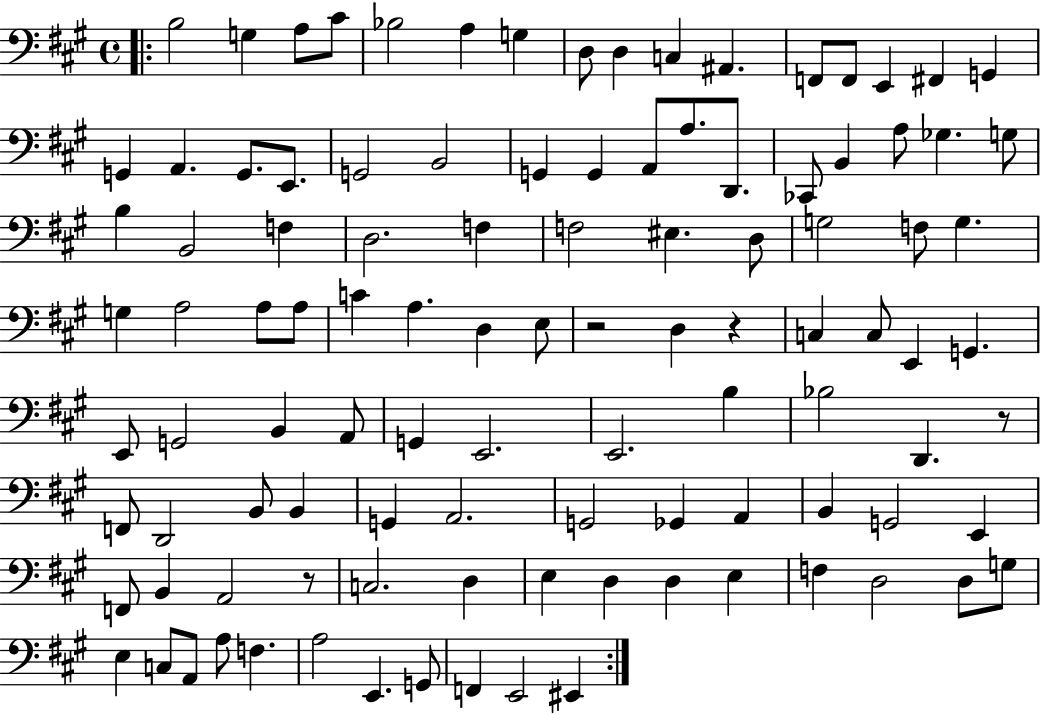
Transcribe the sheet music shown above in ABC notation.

X:1
T:
M:C
L:1/8
K:A clef=bass
|: B,4 =G,2 A, C | _B,4 A,2 =G,2 | D, D,2 =C,2 ^A,,3 | =F,, =F,, E,,2 ^F,,2 =G,,2 |
=G,,2 A,,3 =G,,3/2 E,,3/2 | =G,,4 B,,4 | =G,,2 =G,,2 A,, A,3/2 D,,3/2 | _C,, B,,2 A, _G,3 =G, |
B,2 B,,4 =F,2 | D,6 =F,2 | =F,4 ^E,3 D, | =G,4 =F, =G,3 |
=G,2 A,4 A, A, | =C2 A,3 D,2 E, | z4 D,2 z2 | =C,2 =C, E,,2 =G,,3 |
E,, =G,,4 B,,2 A,, | =G,,2 E,,6 | E,,6 B,2 | _B,4 D,,3 z |
=F,, D,,4 B,, B,,2 | =G,,2 A,,6 | =G,,4 _G,,2 A,,2 | B,,2 =G,,4 E,,2 |
=F,, B,,2 A,,4 z | =C,6 D,2 | E,2 D,2 D,2 E,2 | =F,2 D,4 D, =G, |
E,2 =C, A,, A, =F,3 | A,4 E,,3 =G,, | =F,,2 E,,4 ^E,,2 :|